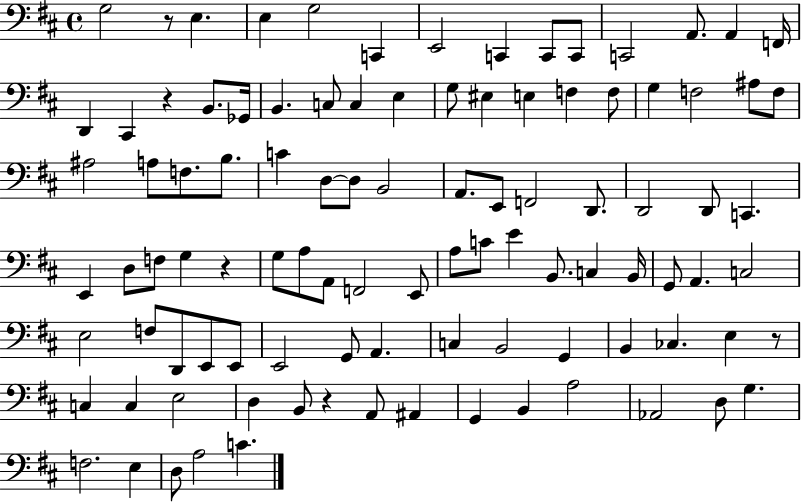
G3/h R/e E3/q. E3/q G3/h C2/q E2/h C2/q C2/e C2/e C2/h A2/e. A2/q F2/s D2/q C#2/q R/q B2/e. Gb2/s B2/q. C3/e C3/q E3/q G3/e E#3/q E3/q F3/q F3/e G3/q F3/h A#3/e F3/e A#3/h A3/e F3/e. B3/e. C4/q D3/e D3/e B2/h A2/e. E2/e F2/h D2/e. D2/h D2/e C2/q. E2/q D3/e F3/e G3/q R/q G3/e A3/e A2/e F2/h E2/e A3/e C4/e E4/q B2/e. C3/q B2/s G2/e A2/q. C3/h E3/h F3/e D2/e E2/e E2/e E2/h G2/e A2/q. C3/q B2/h G2/q B2/q Cb3/q. E3/q R/e C3/q C3/q E3/h D3/q B2/e R/q A2/e A#2/q G2/q B2/q A3/h Ab2/h D3/e G3/q. F3/h. E3/q D3/e A3/h C4/q.